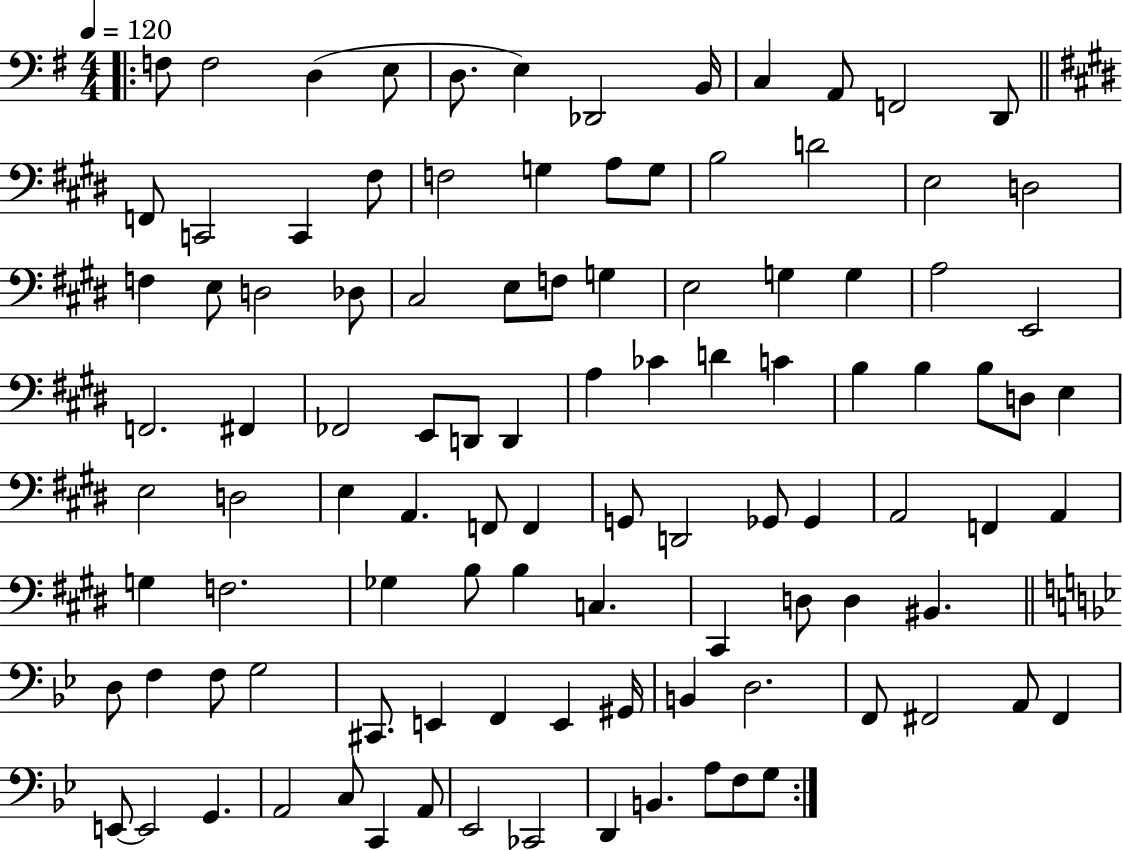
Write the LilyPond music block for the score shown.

{
  \clef bass
  \numericTimeSignature
  \time 4/4
  \key g \major
  \tempo 4 = 120
  \repeat volta 2 { \bar ".|:" f8 f2 d4( e8 | d8. e4) des,2 b,16 | c4 a,8 f,2 d,8 | \bar "||" \break \key e \major f,8 c,2 c,4 fis8 | f2 g4 a8 g8 | b2 d'2 | e2 d2 | \break f4 e8 d2 des8 | cis2 e8 f8 g4 | e2 g4 g4 | a2 e,2 | \break f,2. fis,4 | fes,2 e,8 d,8 d,4 | a4 ces'4 d'4 c'4 | b4 b4 b8 d8 e4 | \break e2 d2 | e4 a,4. f,8 f,4 | g,8 d,2 ges,8 ges,4 | a,2 f,4 a,4 | \break g4 f2. | ges4 b8 b4 c4. | cis,4 d8 d4 bis,4. | \bar "||" \break \key bes \major d8 f4 f8 g2 | cis,8. e,4 f,4 e,4 gis,16 | b,4 d2. | f,8 fis,2 a,8 fis,4 | \break e,8~ e,2 g,4. | a,2 c8 c,4 a,8 | ees,2 ces,2 | d,4 b,4. a8 f8 g8 | \break }
}